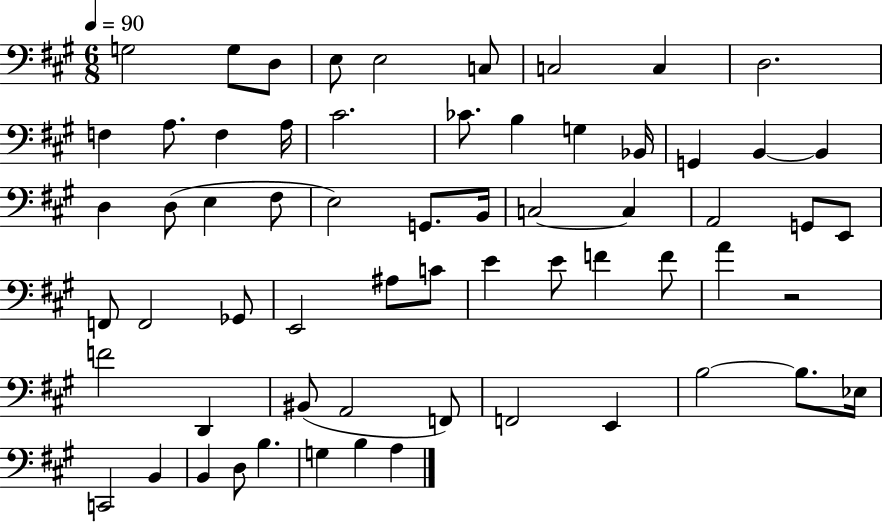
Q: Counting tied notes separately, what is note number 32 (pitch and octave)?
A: G2